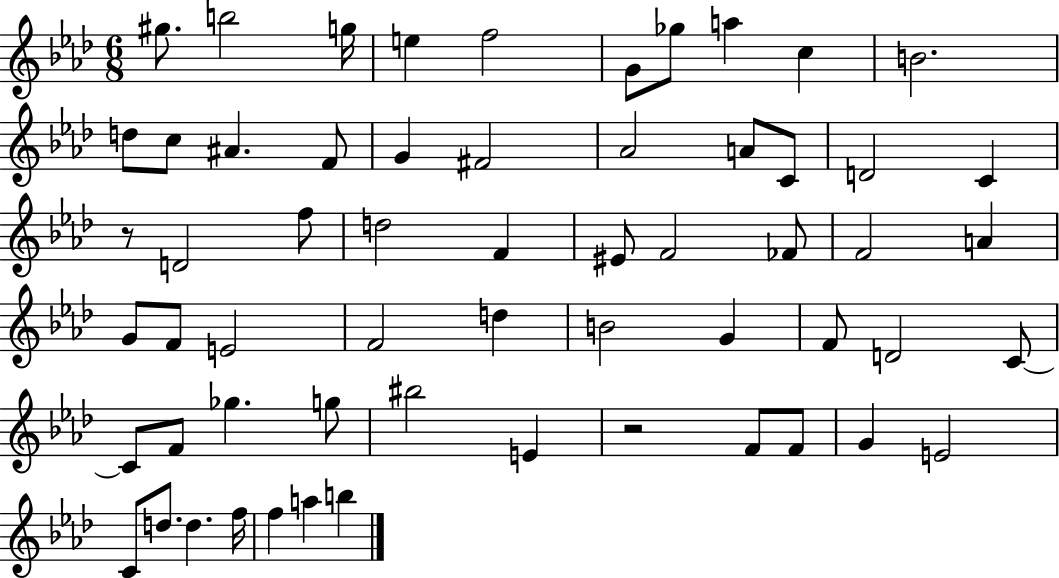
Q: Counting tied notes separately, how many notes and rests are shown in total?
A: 59